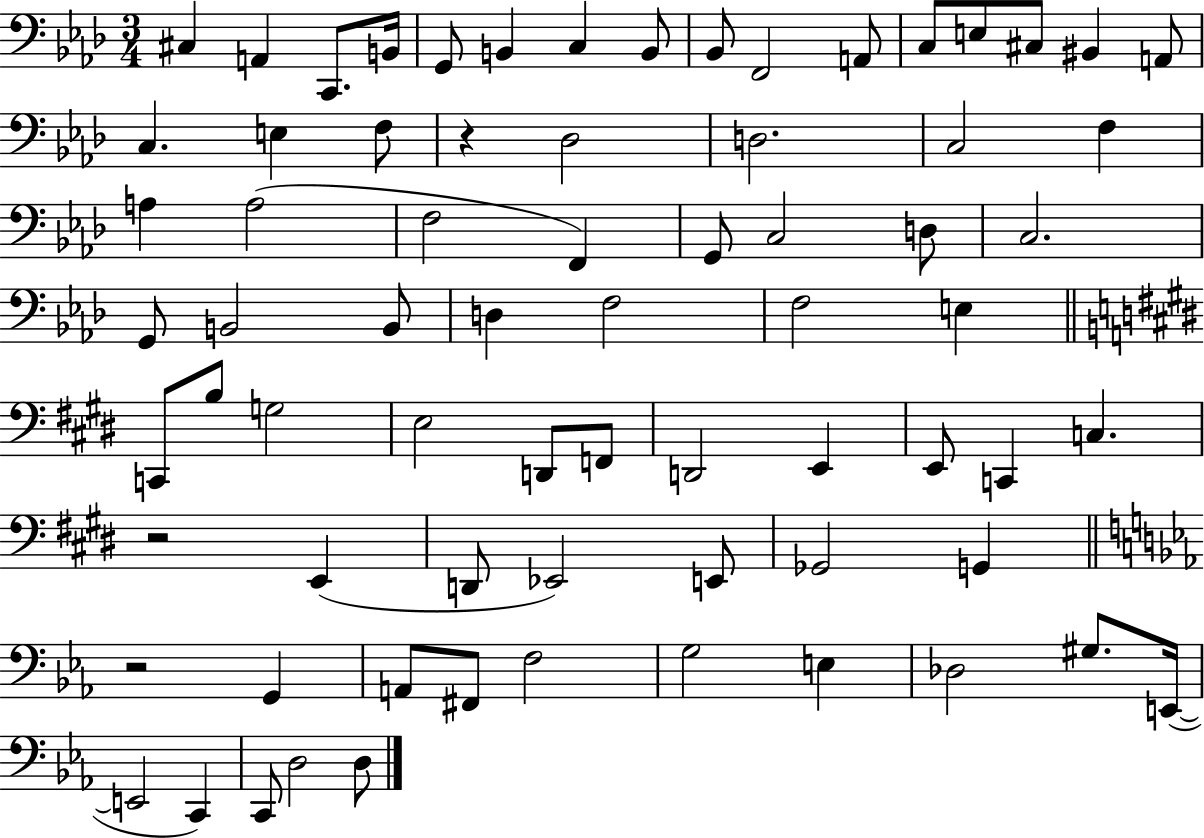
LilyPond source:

{
  \clef bass
  \numericTimeSignature
  \time 3/4
  \key aes \major
  cis4 a,4 c,8. b,16 | g,8 b,4 c4 b,8 | bes,8 f,2 a,8 | c8 e8 cis8 bis,4 a,8 | \break c4. e4 f8 | r4 des2 | d2. | c2 f4 | \break a4 a2( | f2 f,4) | g,8 c2 d8 | c2. | \break g,8 b,2 b,8 | d4 f2 | f2 e4 | \bar "||" \break \key e \major c,8 b8 g2 | e2 d,8 f,8 | d,2 e,4 | e,8 c,4 c4. | \break r2 e,4( | d,8 ees,2) e,8 | ges,2 g,4 | \bar "||" \break \key c \minor r2 g,4 | a,8 fis,8 f2 | g2 e4 | des2 gis8. e,16~( | \break e,2 c,4) | c,8 d2 d8 | \bar "|."
}